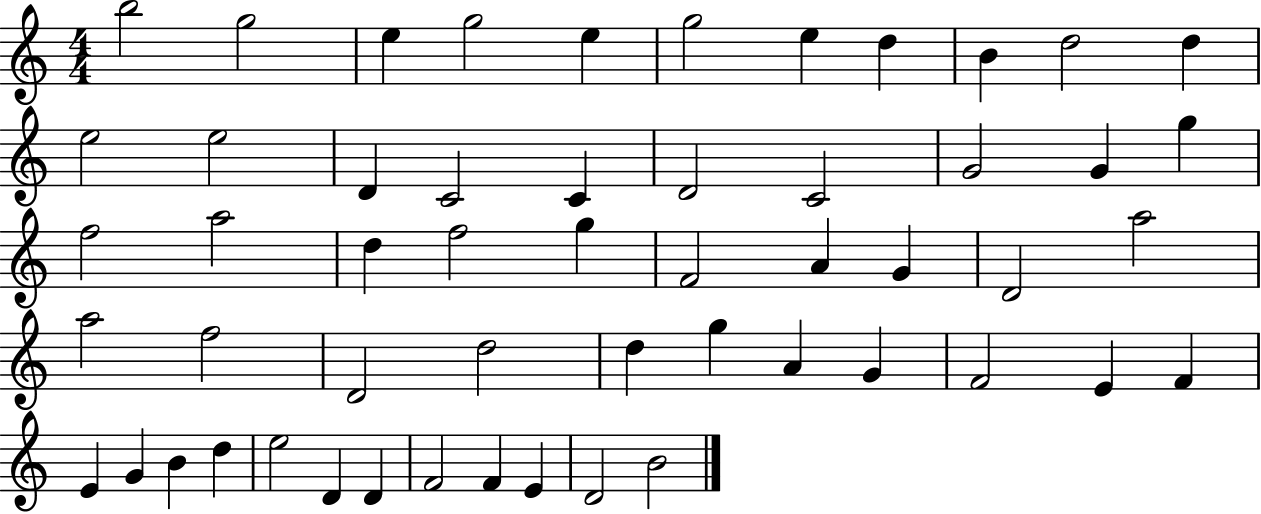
{
  \clef treble
  \numericTimeSignature
  \time 4/4
  \key c \major
  b''2 g''2 | e''4 g''2 e''4 | g''2 e''4 d''4 | b'4 d''2 d''4 | \break e''2 e''2 | d'4 c'2 c'4 | d'2 c'2 | g'2 g'4 g''4 | \break f''2 a''2 | d''4 f''2 g''4 | f'2 a'4 g'4 | d'2 a''2 | \break a''2 f''2 | d'2 d''2 | d''4 g''4 a'4 g'4 | f'2 e'4 f'4 | \break e'4 g'4 b'4 d''4 | e''2 d'4 d'4 | f'2 f'4 e'4 | d'2 b'2 | \break \bar "|."
}